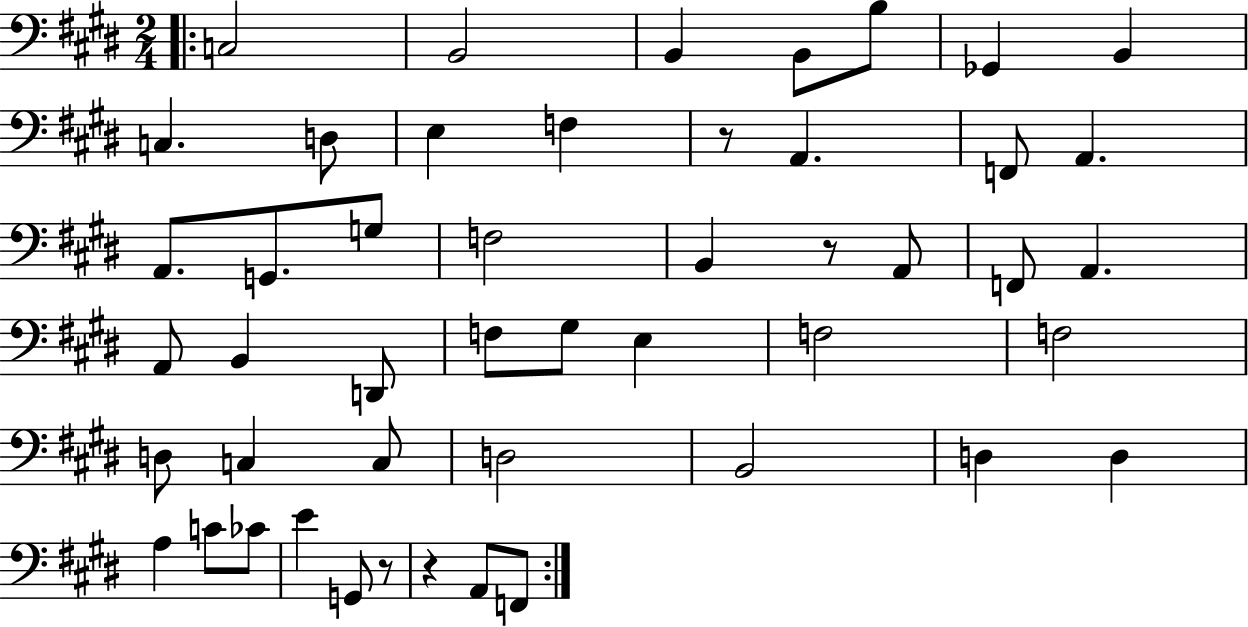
{
  \clef bass
  \numericTimeSignature
  \time 2/4
  \key e \major
  \repeat volta 2 { \bar ".|:" c2 | b,2 | b,4 b,8 b8 | ges,4 b,4 | \break c4. d8 | e4 f4 | r8 a,4. | f,8 a,4. | \break a,8. g,8. g8 | f2 | b,4 r8 a,8 | f,8 a,4. | \break a,8 b,4 d,8 | f8 gis8 e4 | f2 | f2 | \break d8 c4 c8 | d2 | b,2 | d4 d4 | \break a4 c'8 ces'8 | e'4 g,8 r8 | r4 a,8 f,8 | }
}